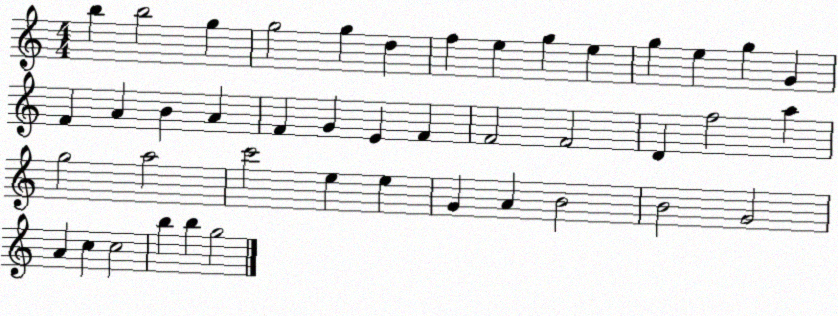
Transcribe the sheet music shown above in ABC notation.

X:1
T:
M:4/4
L:1/8
K:C
b2 b4 g2 | g4 g2 d2 | f2 e2 g2 e2 | g2 e2 g2 G2 |
F2 A2 B2 A2 | F2 G2 E2 F2 | F4 F4 | D2 f4 a2 |
g4 a4 | c'4 e2 e2 | G2 A2 B4 | B4 G4 |
A2 c2 c4 | b2 b2 g4 |]